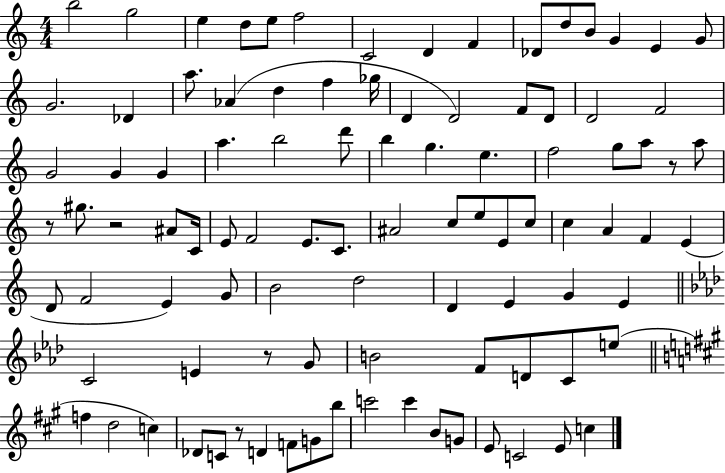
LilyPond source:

{
  \clef treble
  \numericTimeSignature
  \time 4/4
  \key c \major
  b''2 g''2 | e''4 d''8 e''8 f''2 | c'2 d'4 f'4 | des'8 d''8 b'8 g'4 e'4 g'8 | \break g'2. des'4 | a''8. aes'4( d''4 f''4 ges''16 | d'4 d'2) f'8 d'8 | d'2 f'2 | \break g'2 g'4 g'4 | a''4. b''2 d'''8 | b''4 g''4. e''4. | f''2 g''8 a''8 r8 a''8 | \break r8 gis''8. r2 ais'8 c'16 | e'8 f'2 e'8. c'8. | ais'2 c''8 e''8 e'8 c''8 | c''4 a'4 f'4 e'4( | \break d'8 f'2 e'4) g'8 | b'2 d''2 | d'4 e'4 g'4 e'4 | \bar "||" \break \key f \minor c'2 e'4 r8 g'8 | b'2 f'8 d'8 c'8 e''8( | \bar "||" \break \key a \major f''4 d''2 c''4) | des'8 c'8 r8 d'4 f'8 g'8 b''8 | c'''2 c'''4 b'8 g'8 | e'8 c'2 e'8 c''4 | \break \bar "|."
}